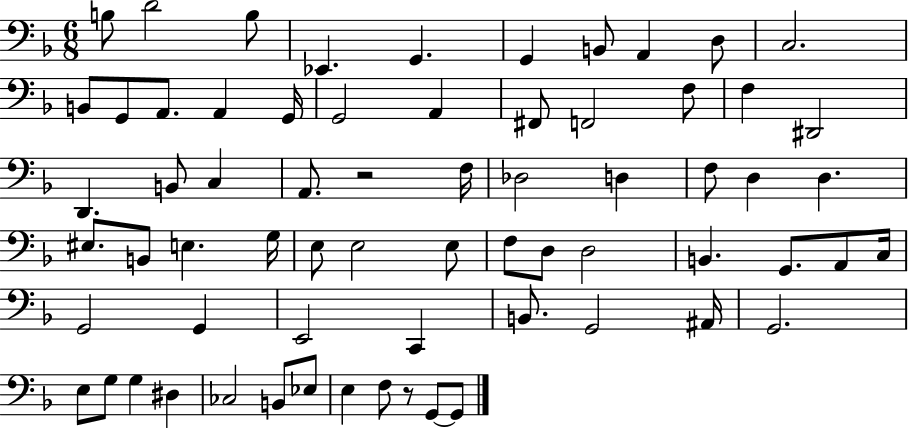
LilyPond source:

{
  \clef bass
  \numericTimeSignature
  \time 6/8
  \key f \major
  b8 d'2 b8 | ees,4. g,4. | g,4 b,8 a,4 d8 | c2. | \break b,8 g,8 a,8. a,4 g,16 | g,2 a,4 | fis,8 f,2 f8 | f4 dis,2 | \break d,4. b,8 c4 | a,8. r2 f16 | des2 d4 | f8 d4 d4. | \break eis8. b,8 e4. g16 | e8 e2 e8 | f8 d8 d2 | b,4. g,8. a,8 c16 | \break g,2 g,4 | e,2 c,4 | b,8. g,2 ais,16 | g,2. | \break e8 g8 g4 dis4 | ces2 b,8 ees8 | e4 f8 r8 g,8~ g,8 | \bar "|."
}